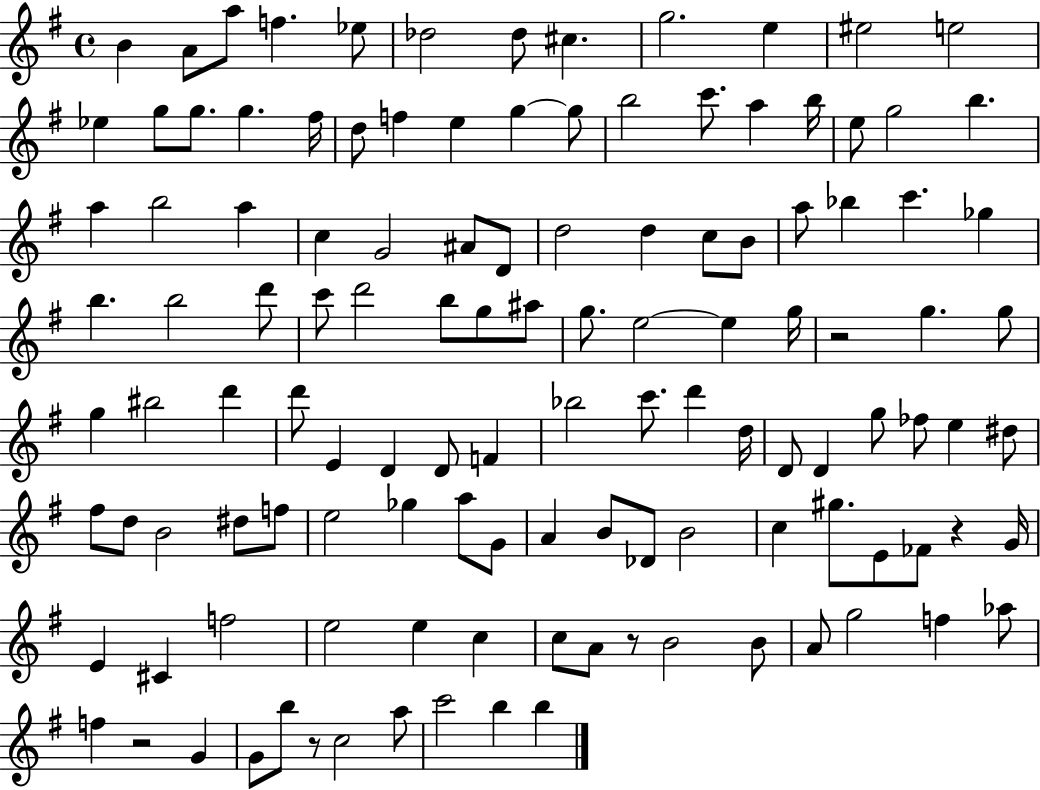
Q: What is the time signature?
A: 4/4